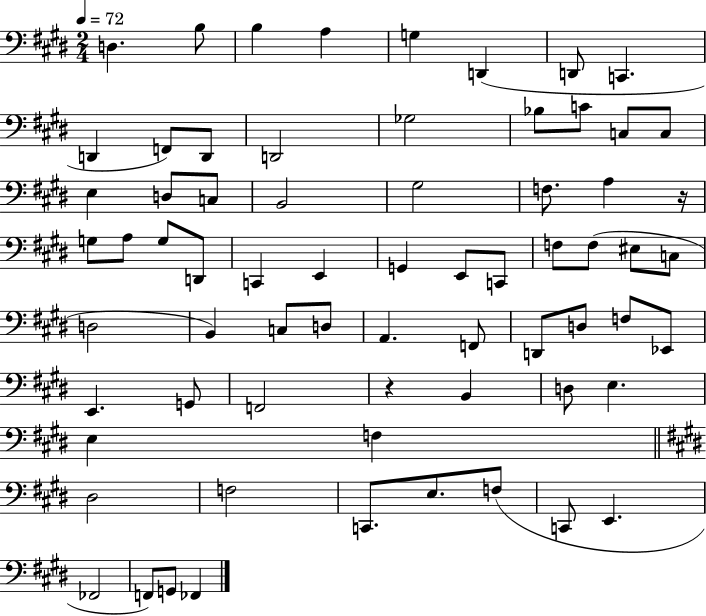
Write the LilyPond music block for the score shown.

{
  \clef bass
  \numericTimeSignature
  \time 2/4
  \key e \major
  \tempo 4 = 72
  d4. b8 | b4 a4 | g4 d,4( | d,8 c,4. | \break d,4 f,8) d,8 | d,2 | ges2 | bes8 c'8 c8 c8 | \break e4 d8 c8 | b,2 | gis2 | f8. a4 r16 | \break g8 a8 g8 d,8 | c,4 e,4 | g,4 e,8 c,8 | f8 f8( eis8 c8 | \break d2 | b,4) c8 d8 | a,4. f,8 | d,8 d8 f8 ees,8 | \break e,4. g,8 | f,2 | r4 b,4 | d8 e4. | \break e4 f4 | \bar "||" \break \key e \major dis2 | f2 | c,8. e8. f8( | c,8 e,4. | \break fes,2 | f,8) g,8 fes,4 | \bar "|."
}